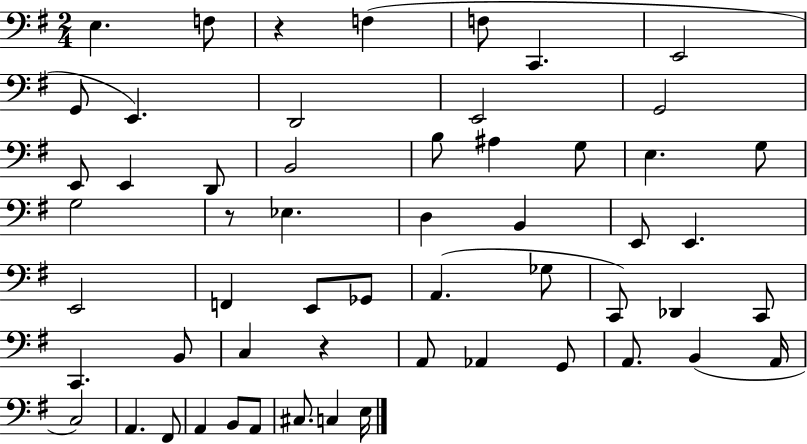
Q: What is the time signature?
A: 2/4